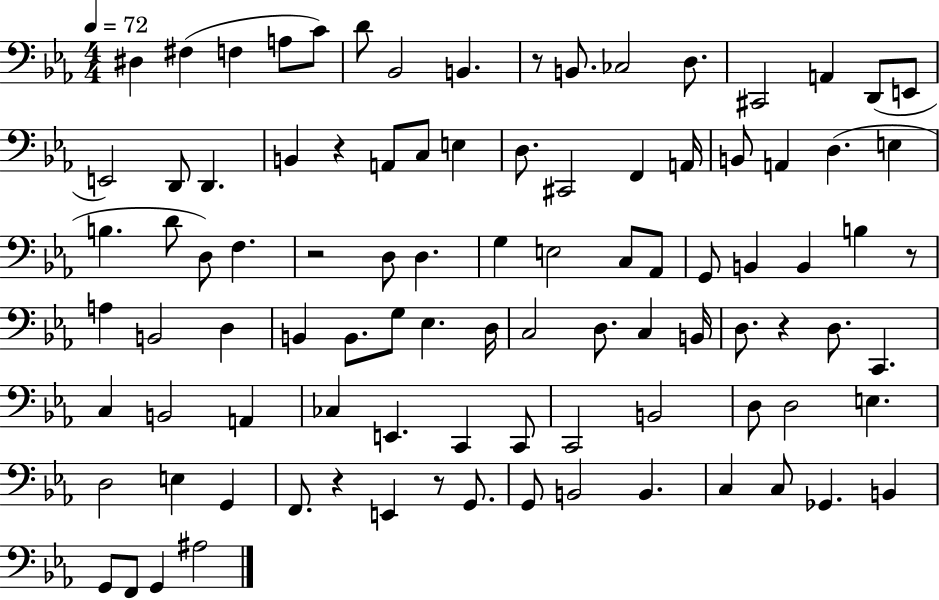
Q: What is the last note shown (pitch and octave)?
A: A#3